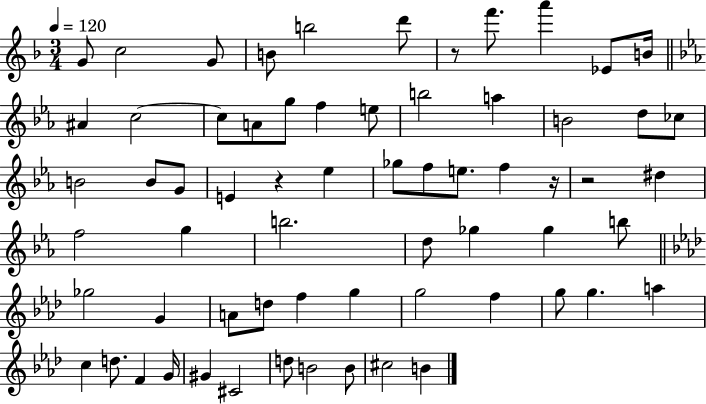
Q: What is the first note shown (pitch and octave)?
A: G4